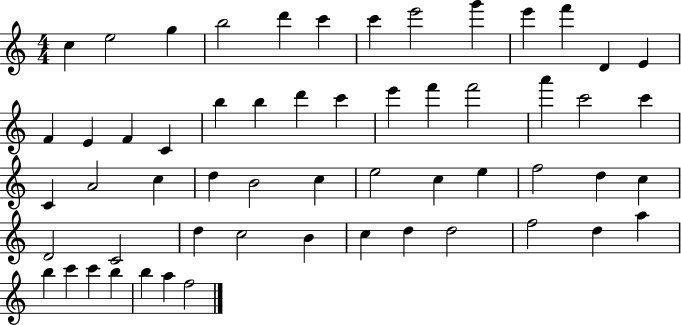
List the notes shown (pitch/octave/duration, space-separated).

C5/q E5/h G5/q B5/h D6/q C6/q C6/q E6/h G6/q E6/q F6/q D4/q E4/q F4/q E4/q F4/q C4/q B5/q B5/q D6/q C6/q E6/q F6/q F6/h A6/q C6/h C6/q C4/q A4/h C5/q D5/q B4/h C5/q E5/h C5/q E5/q F5/h D5/q C5/q D4/h C4/h D5/q C5/h B4/q C5/q D5/q D5/h F5/h D5/q A5/q B5/q C6/q C6/q B5/q B5/q A5/q F5/h